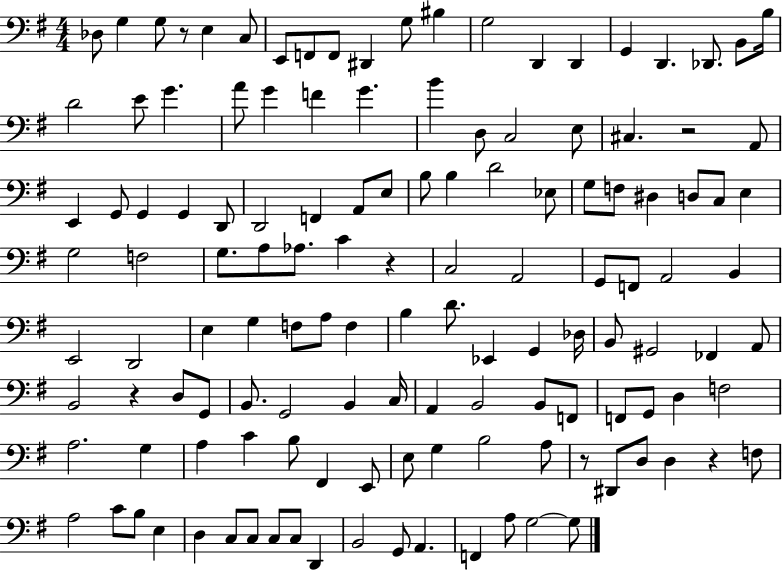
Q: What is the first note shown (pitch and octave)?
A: Db3